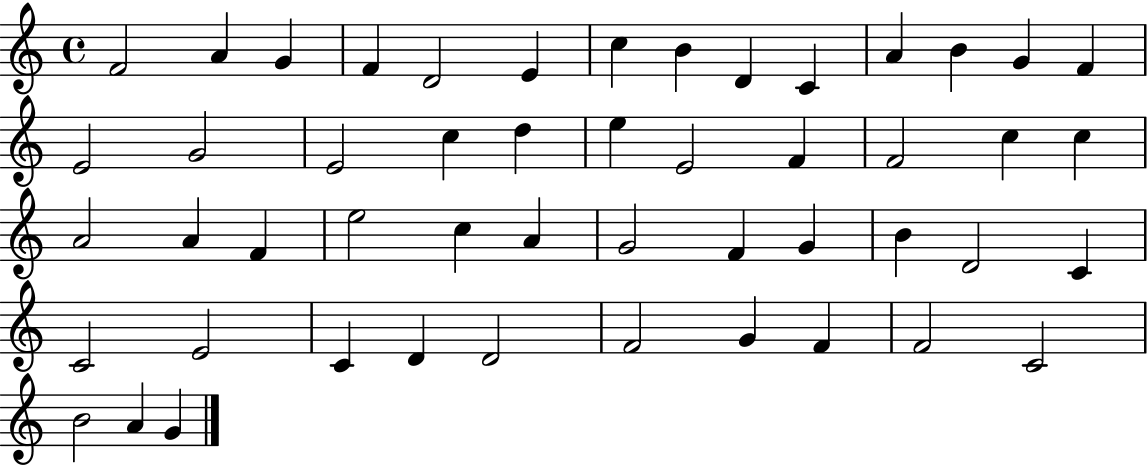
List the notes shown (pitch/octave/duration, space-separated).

F4/h A4/q G4/q F4/q D4/h E4/q C5/q B4/q D4/q C4/q A4/q B4/q G4/q F4/q E4/h G4/h E4/h C5/q D5/q E5/q E4/h F4/q F4/h C5/q C5/q A4/h A4/q F4/q E5/h C5/q A4/q G4/h F4/q G4/q B4/q D4/h C4/q C4/h E4/h C4/q D4/q D4/h F4/h G4/q F4/q F4/h C4/h B4/h A4/q G4/q